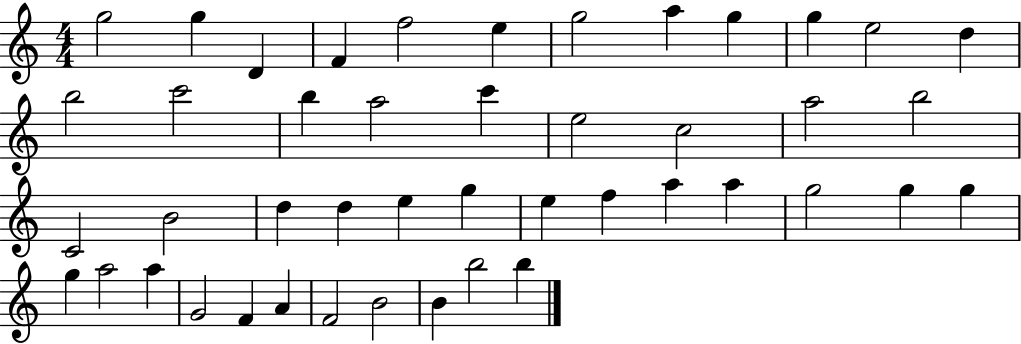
{
  \clef treble
  \numericTimeSignature
  \time 4/4
  \key c \major
  g''2 g''4 d'4 | f'4 f''2 e''4 | g''2 a''4 g''4 | g''4 e''2 d''4 | \break b''2 c'''2 | b''4 a''2 c'''4 | e''2 c''2 | a''2 b''2 | \break c'2 b'2 | d''4 d''4 e''4 g''4 | e''4 f''4 a''4 a''4 | g''2 g''4 g''4 | \break g''4 a''2 a''4 | g'2 f'4 a'4 | f'2 b'2 | b'4 b''2 b''4 | \break \bar "|."
}